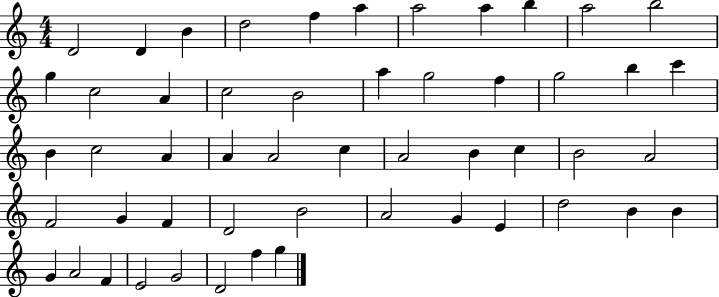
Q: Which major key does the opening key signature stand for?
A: C major